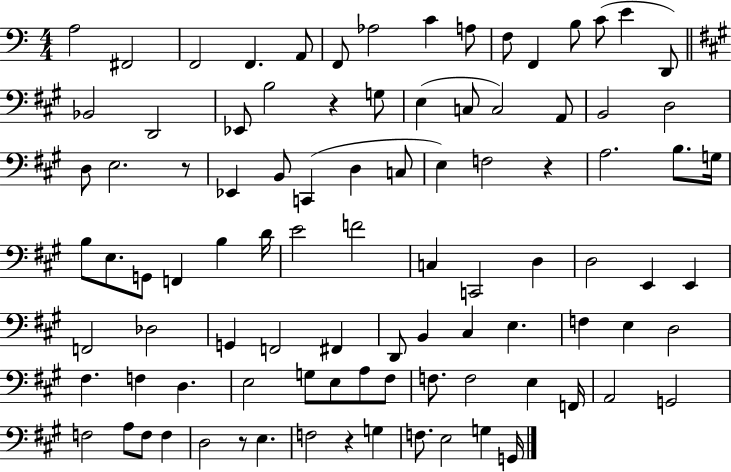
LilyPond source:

{
  \clef bass
  \numericTimeSignature
  \time 4/4
  \key c \major
  a2 fis,2 | f,2 f,4. a,8 | f,8 aes2 c'4 a8 | f8 f,4 b8 c'8( e'4 d,8) | \break \bar "||" \break \key a \major bes,2 d,2 | ees,8 b2 r4 g8 | e4( c8 c2) a,8 | b,2 d2 | \break d8 e2. r8 | ees,4 b,8 c,4( d4 c8 | e4) f2 r4 | a2. b8. g16 | \break b8 e8. g,8 f,4 b4 d'16 | e'2 f'2 | c4 c,2 d4 | d2 e,4 e,4 | \break f,2 des2 | g,4 f,2 fis,4 | d,8 b,4 cis4 e4. | f4 e4 d2 | \break fis4. f4 d4. | e2 g8 e8 a8 fis8 | f8. f2 e4 f,16 | a,2 g,2 | \break f2 a8 f8 f4 | d2 r8 e4. | f2 r4 g4 | f8. e2 g4 g,16 | \break \bar "|."
}